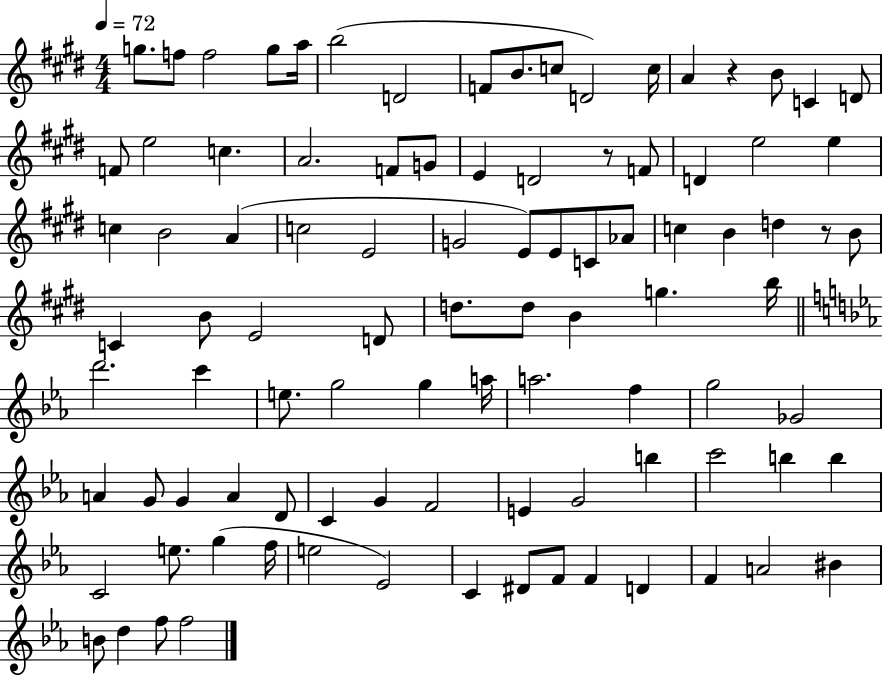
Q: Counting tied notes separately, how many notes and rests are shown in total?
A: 96